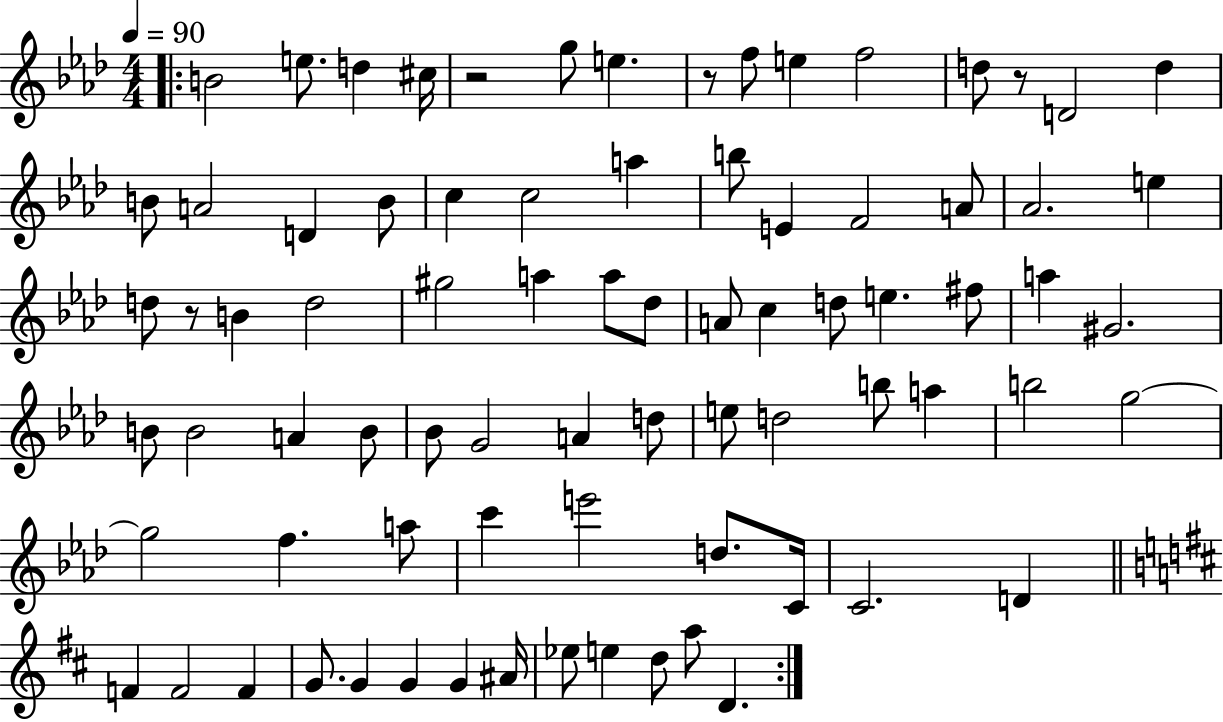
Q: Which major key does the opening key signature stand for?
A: Ab major